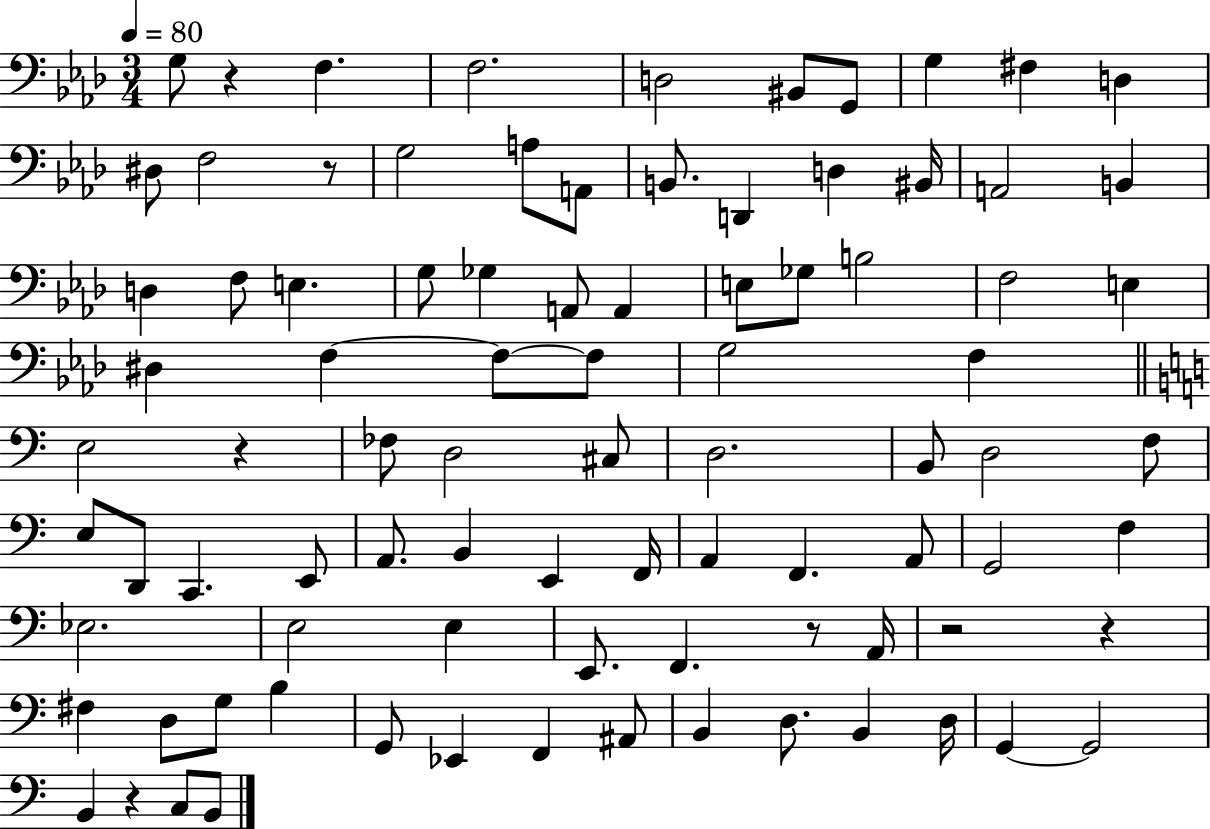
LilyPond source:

{
  \clef bass
  \numericTimeSignature
  \time 3/4
  \key aes \major
  \tempo 4 = 80
  g8 r4 f4. | f2. | d2 bis,8 g,8 | g4 fis4 d4 | \break dis8 f2 r8 | g2 a8 a,8 | b,8. d,4 d4 bis,16 | a,2 b,4 | \break d4 f8 e4. | g8 ges4 a,8 a,4 | e8 ges8 b2 | f2 e4 | \break dis4 f4~ f8~ f8 | g2 f4 | \bar "||" \break \key c \major e2 r4 | fes8 d2 cis8 | d2. | b,8 d2 f8 | \break e8 d,8 c,4. e,8 | a,8. b,4 e,4 f,16 | a,4 f,4. a,8 | g,2 f4 | \break ees2. | e2 e4 | e,8. f,4. r8 a,16 | r2 r4 | \break fis4 d8 g8 b4 | g,8 ees,4 f,4 ais,8 | b,4 d8. b,4 d16 | g,4~ g,2 | \break b,4 r4 c8 b,8 | \bar "|."
}